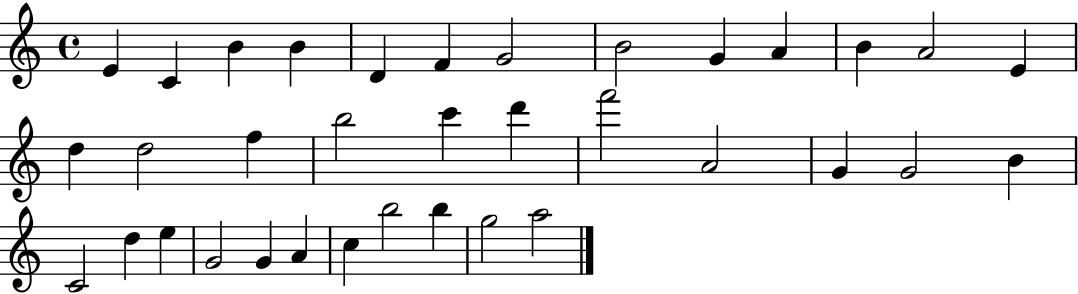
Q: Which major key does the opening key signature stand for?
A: C major